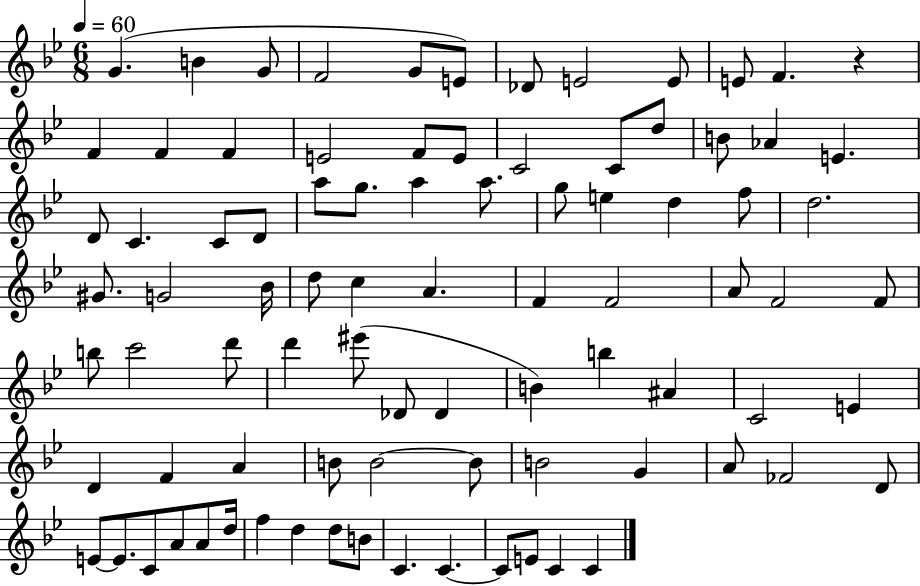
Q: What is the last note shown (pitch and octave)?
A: C4